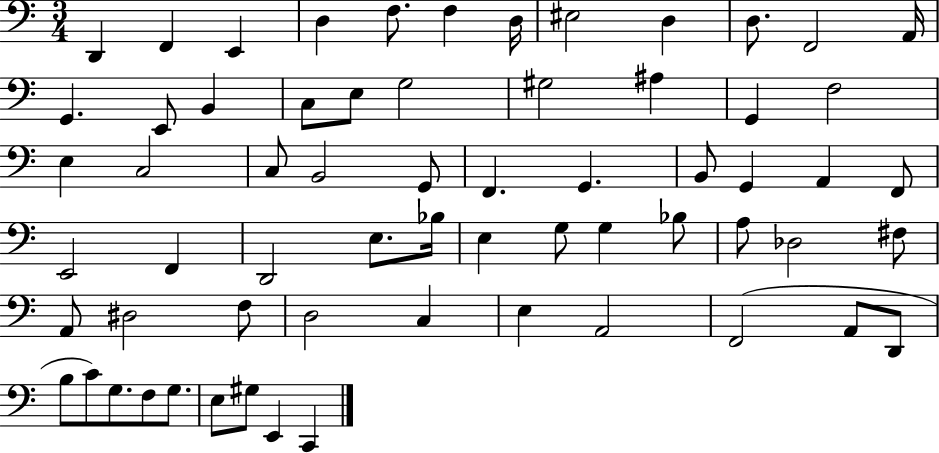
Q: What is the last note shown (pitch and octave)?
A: C2